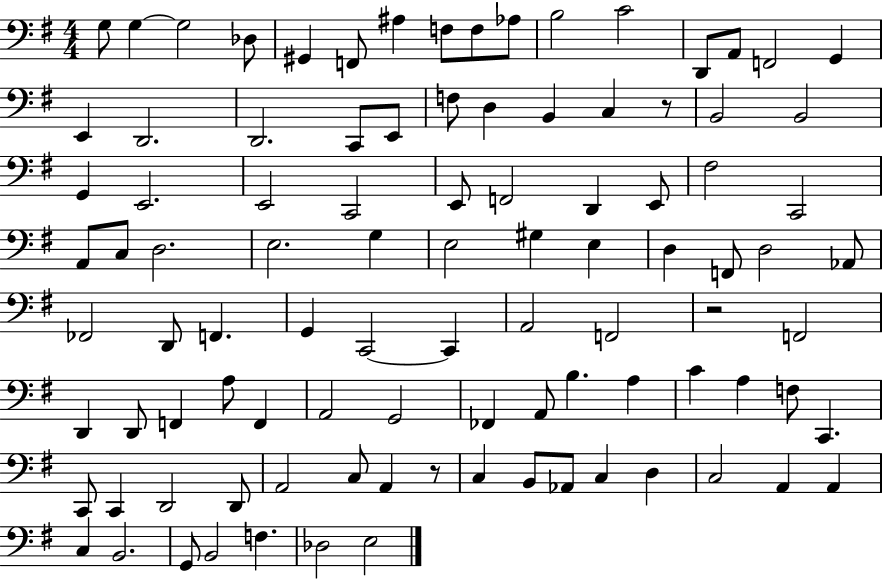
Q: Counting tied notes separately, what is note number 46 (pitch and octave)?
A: D3